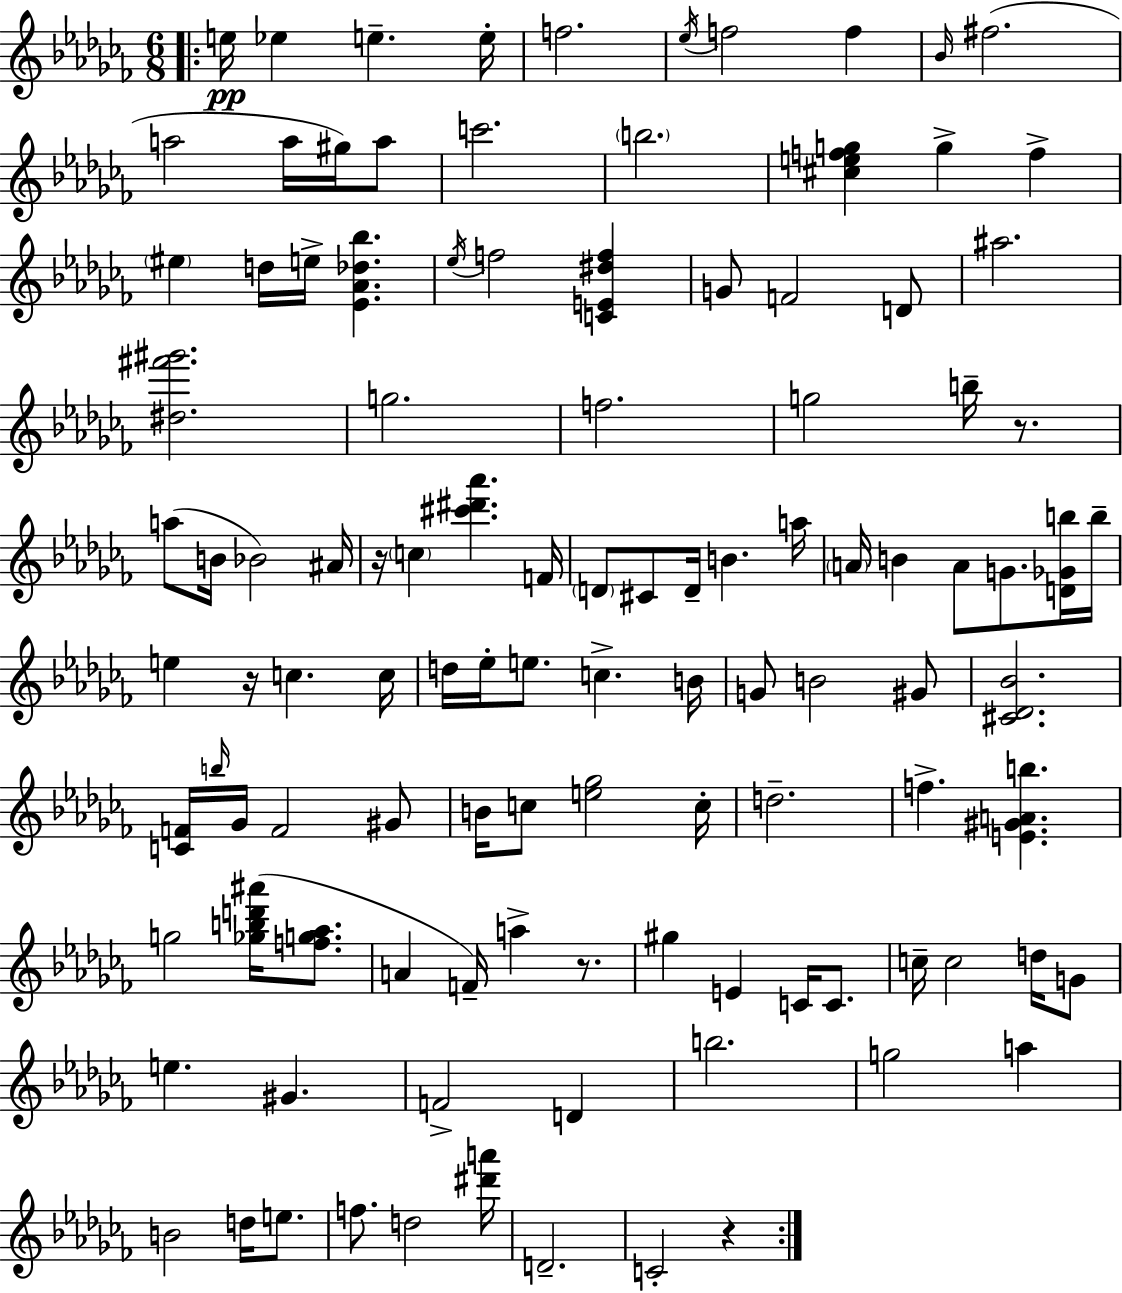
X:1
T:
M:6/8
L:1/8
K:Abm
|: !pp!=e/2 _e2 !tenuto!=e3 .=e/2 | =f6 | {/e/2} =f4 =f2 | {B/2} (^f6 |
=a4 =a/2 ^g/2) =a | =c'6 | =b6 | [^c=e=f=g]2 !accent!=g2 !accent!=f2 |
^e2 =d/2 !accent!=e/2 [_EA_db]3 | {/e/2} =f4 [=C=E^d=f]2 | =G =F4 =D | ^a6 |
[^d^f'^g']6 | =g6 | =f6 | =g4 !tenuto!=b/2 z3/2 |
(=a =B/2 _B4) ^A/2 | z/2 =c2 [^c'^d'a']3 =F/2 | =D ^C !tenuto!=D/2 =B3 =a/2 | =A/2 =B2 =A =G3/2 [=D_G=b]/2 !tenuto!=b/2 |
=e2 z/2 =c3 =c/2 | =d/2 .e/2 =e3/2 !accent!=c3 =B/2 | =G =B4 ^G | [^CDB]6 |
[=C=F]/2 {=b/2} G/2 =F4 ^G | =B/2 =c [=eg]4 .=c/2 | !tenuto!=d6 | !accent!=f3 [=E^G=A=b]3 |
=g4 ([_g=b=d'^a']/2 [=f=g_a]3/2 | =A2 !tenuto!=F/2) !accent!=a2 z3/2 | ^g2 =E2 =C/2 =C3/2 | !tenuto!=c/2 =c4 =d/2 =G |
=e3 ^G3 | !accent!=F4 =D2 | =b6 | =g4 =a2 |
=B4 =d/2 =e3/2 | =f3/2 =d4 [^d'=a']/2 | !tenuto!=D6 | .=C4 z2 :|